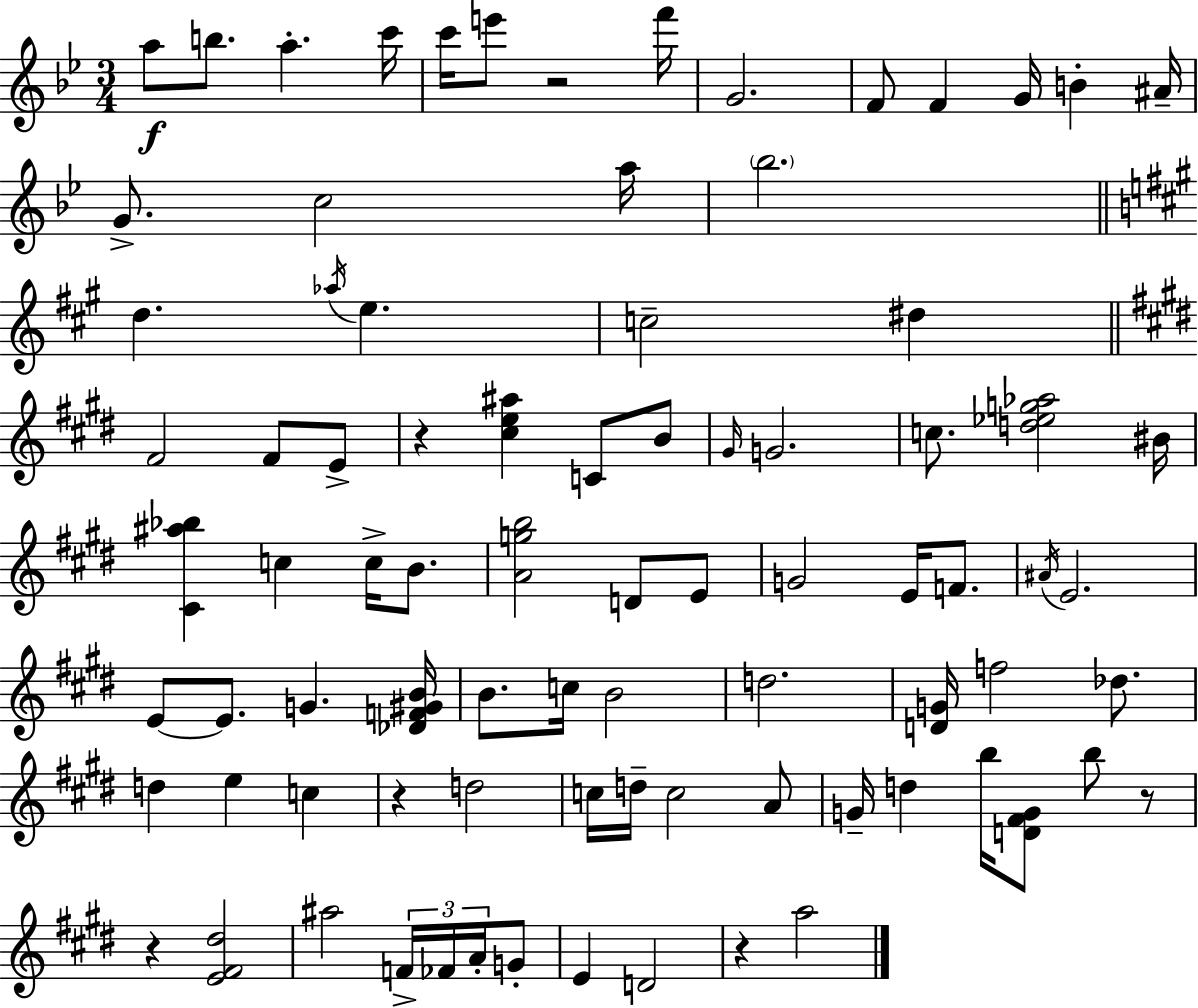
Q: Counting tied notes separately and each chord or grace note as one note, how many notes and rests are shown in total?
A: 84